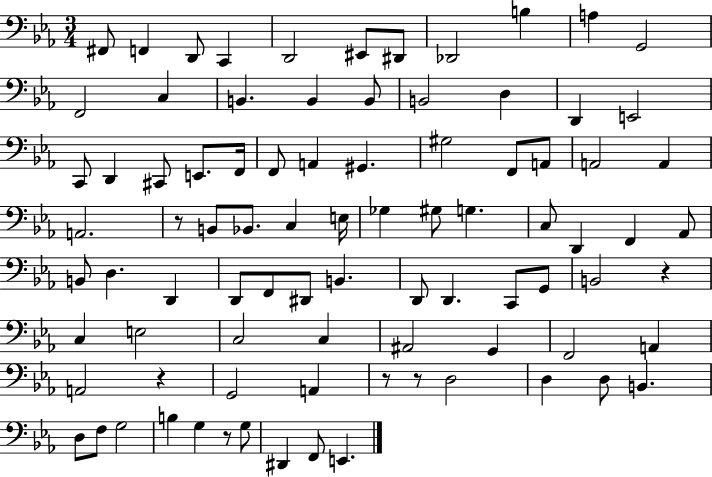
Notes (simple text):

F#2/e F2/q D2/e C2/q D2/h E#2/e D#2/e Db2/h B3/q A3/q G2/h F2/h C3/q B2/q. B2/q B2/e B2/h D3/q D2/q E2/h C2/e D2/q C#2/e E2/e. F2/s F2/e A2/q G#2/q. G#3/h F2/e A2/e A2/h A2/q A2/h. R/e B2/e Bb2/e. C3/q E3/s Gb3/q G#3/e G3/q. C3/e D2/q F2/q Ab2/e B2/e D3/q. D2/q D2/e F2/e D#2/e B2/q. D2/e D2/q. C2/e G2/e B2/h R/q C3/q E3/h C3/h C3/q A#2/h G2/q F2/h A2/q A2/h R/q G2/h A2/q R/e R/e D3/h D3/q D3/e B2/q. D3/e F3/e G3/h B3/q G3/q R/e G3/e D#2/q F2/e E2/q.